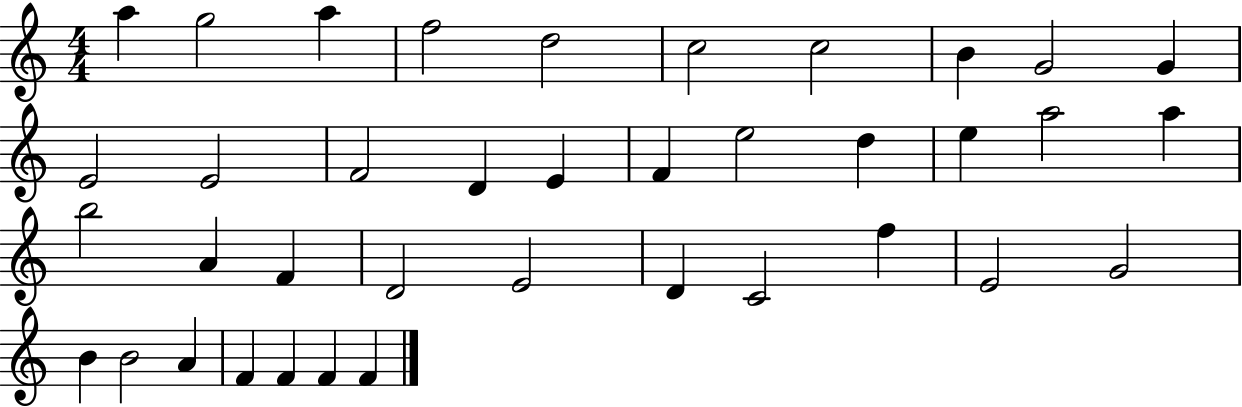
{
  \clef treble
  \numericTimeSignature
  \time 4/4
  \key c \major
  a''4 g''2 a''4 | f''2 d''2 | c''2 c''2 | b'4 g'2 g'4 | \break e'2 e'2 | f'2 d'4 e'4 | f'4 e''2 d''4 | e''4 a''2 a''4 | \break b''2 a'4 f'4 | d'2 e'2 | d'4 c'2 f''4 | e'2 g'2 | \break b'4 b'2 a'4 | f'4 f'4 f'4 f'4 | \bar "|."
}